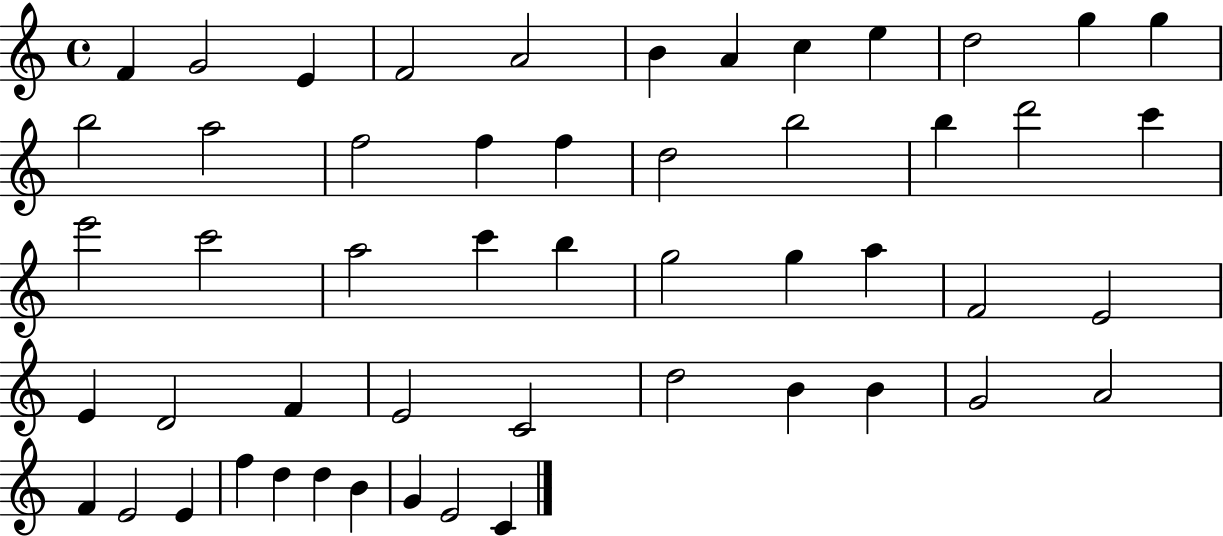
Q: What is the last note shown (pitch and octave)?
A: C4